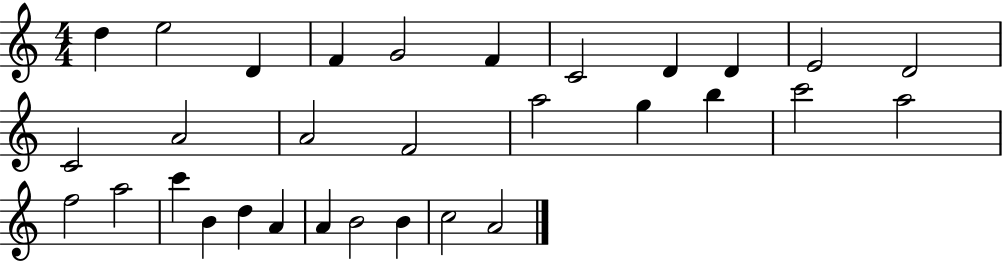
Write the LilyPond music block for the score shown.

{
  \clef treble
  \numericTimeSignature
  \time 4/4
  \key c \major
  d''4 e''2 d'4 | f'4 g'2 f'4 | c'2 d'4 d'4 | e'2 d'2 | \break c'2 a'2 | a'2 f'2 | a''2 g''4 b''4 | c'''2 a''2 | \break f''2 a''2 | c'''4 b'4 d''4 a'4 | a'4 b'2 b'4 | c''2 a'2 | \break \bar "|."
}